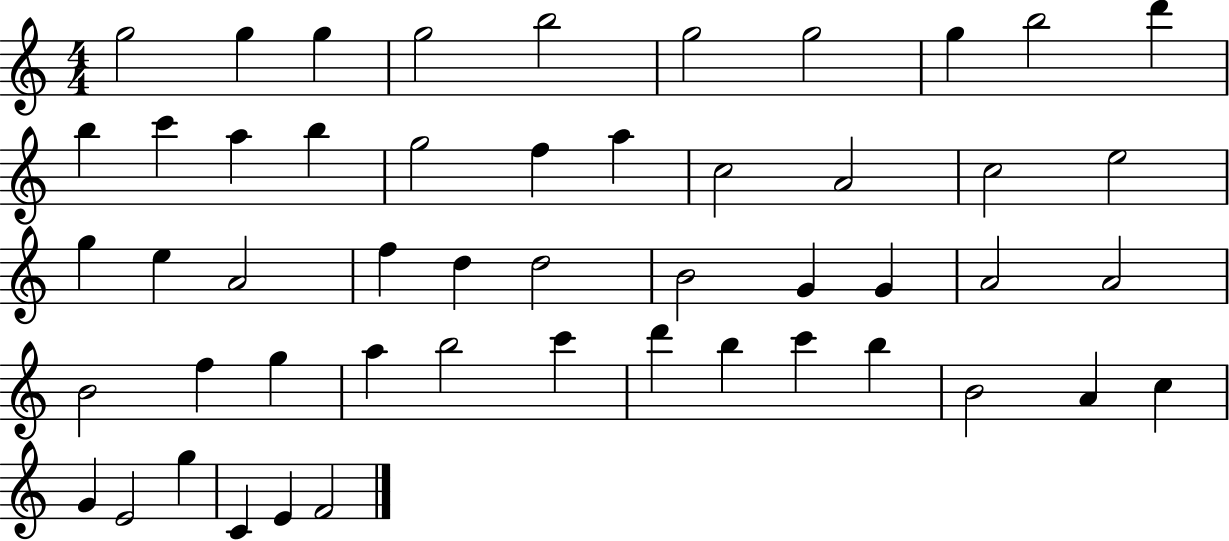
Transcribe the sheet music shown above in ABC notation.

X:1
T:
M:4/4
L:1/8
K:C
g4 g2 g2 | g4 b4 | g4 g4 | g2 b4 d'2 |
b2 c'2 a2 b2 | g4 f2 a2 | c4 A4 | c4 e4 |
g2 e2 A4 | f2 d2 d4 | B4 G2 G2 | A4 A4 |
B4 f2 g2 | a2 b4 c'2 | d'2 b2 c'2 b2 | B4 A2 c2 |
G2 E4 g2 | C2 E2 F4 |]